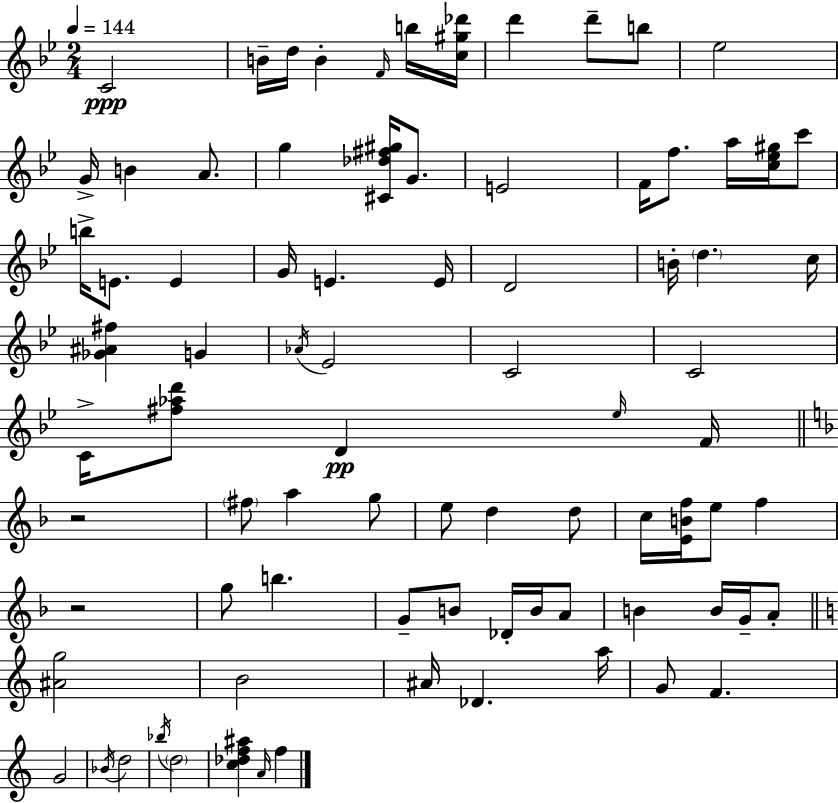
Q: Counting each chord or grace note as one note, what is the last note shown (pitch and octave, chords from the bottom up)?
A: F5